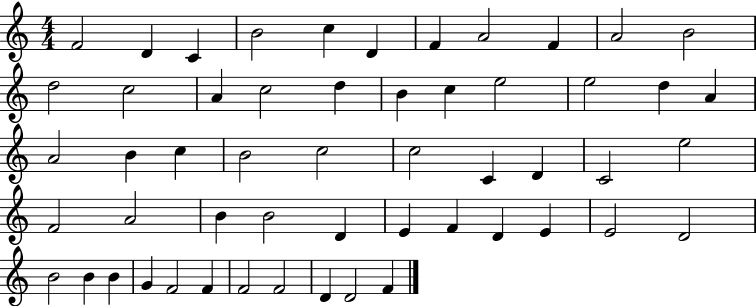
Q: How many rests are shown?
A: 0